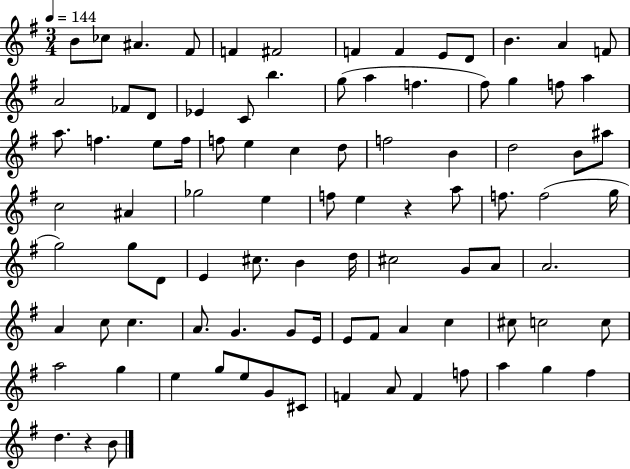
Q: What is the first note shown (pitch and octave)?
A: B4